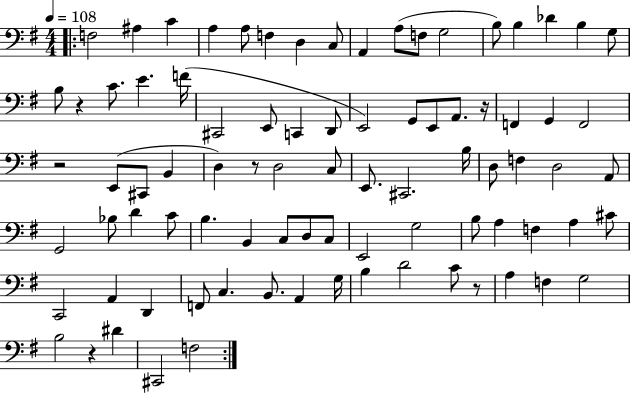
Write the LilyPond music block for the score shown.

{
  \clef bass
  \numericTimeSignature
  \time 4/4
  \key g \major
  \tempo 4 = 108
  \repeat volta 2 { \bar ".|:" f2 ais4 c'4 | a4 a8 f4 d4 c8 | a,4 a8( f8 g2 | b8) b4 des'4 b4 g8 | \break b8 r4 c'8. e'4. f'16( | cis,2 e,8 c,4 d,8 | e,2) g,8 e,8 a,8. r16 | f,4 g,4 f,2 | \break r2 e,8( cis,8 b,4 | d4) r8 d2 c8 | e,8. cis,2. b16 | d8 f4 d2 a,8 | \break g,2 bes8 d'4 c'8 | b4. b,4 c8 d8 c8 | e,2 g2 | b8 a4 f4 a4 cis'8 | \break c,2 a,4 d,4 | f,8 c4. b,8. a,4 g16 | b4 d'2 c'8 r8 | a4 f4 g2 | \break b2 r4 dis'4 | cis,2 f2 | }
}